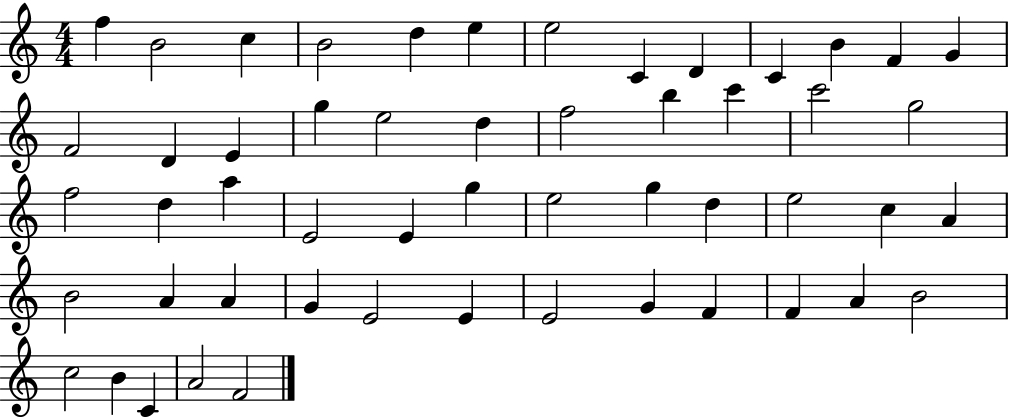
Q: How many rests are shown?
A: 0